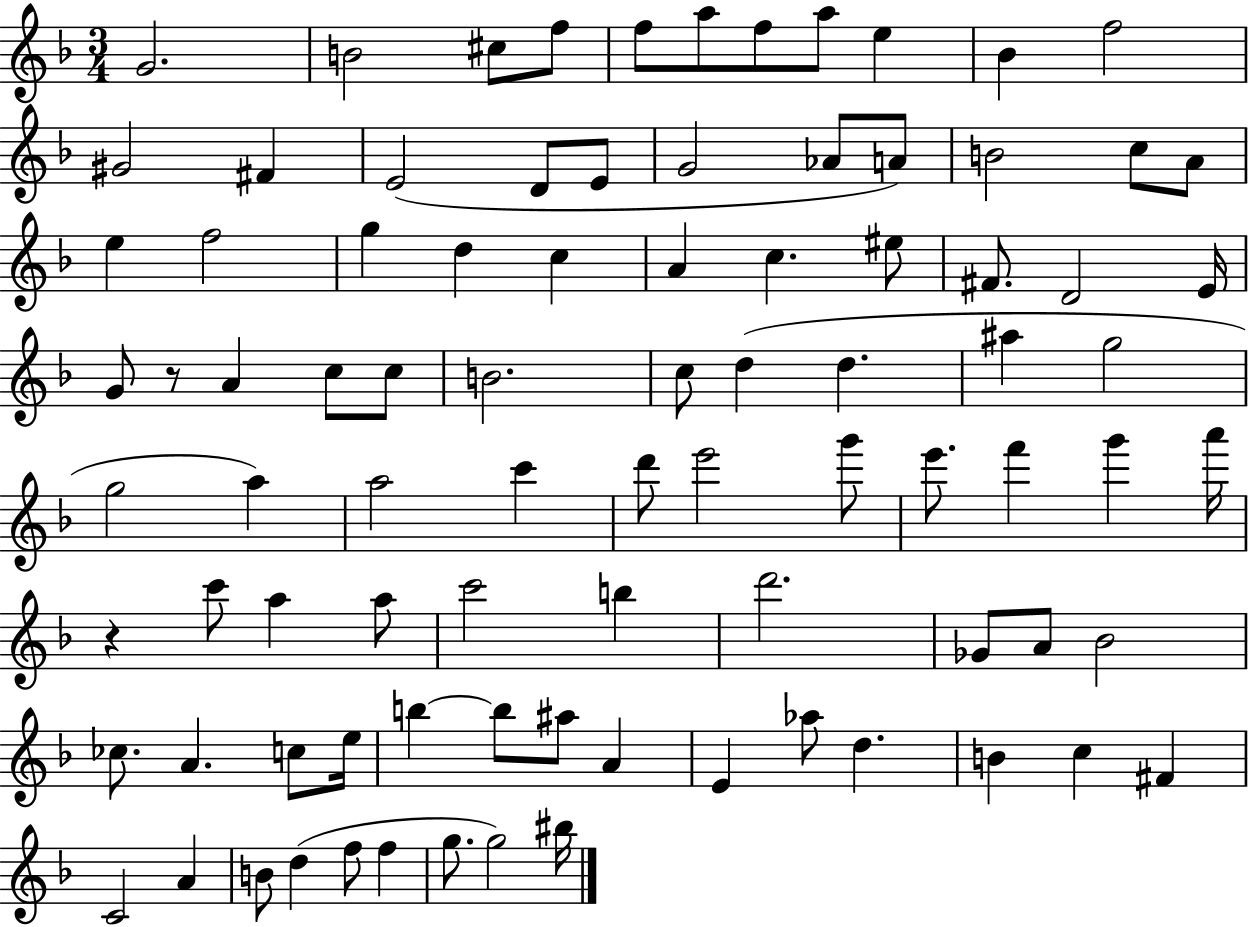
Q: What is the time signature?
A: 3/4